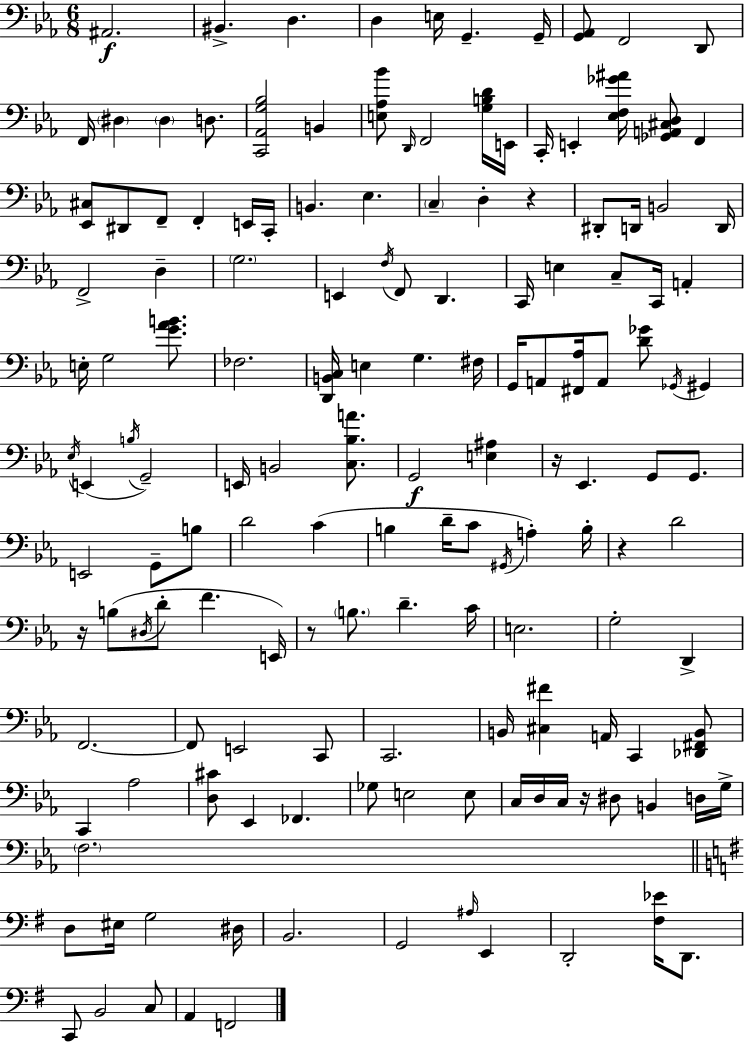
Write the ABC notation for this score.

X:1
T:
M:6/8
L:1/8
K:Eb clef=bass
!f!^A,,6 | !accent!^B,,3 D,3 | D,2 =E,/2 !tenuto!G,,3 !tenuto!G,,/2 | [G,,A,,] F,,4 D,, |
F,,/2 ^D,2 ^D,2 =D,3/2 | [C,,A,,G,B,]4 =B,,2 | [=E,A,B] {D,,/2} F,,4 [G,=B,D]/2 =E,,/2 | .C,,/2 .=E,,2 [_E,F,_G^A]/2 [_G,,=A,,^C,D,] F,,2 |
[E,,^C,] ^D,, !tenuto!F,, .F,,2 =E,,/2 .=C,,/2 | =B,,3 E,3 | !tenuto!C,2 .D,2 z2 | .^D,, =D,,/2 =B,,4 =D,,/2 |
!accent!F,,4 !tenuto!D,2 | G,6 | =E,,2 {/F,/2} F,, D,,3 | C,,/2 =E,2 !tenuto!C, C,,/2 .=A,,2 |
.=E,/2 G,4 [GA=B]3/2 | _F,6 | [D,,=B,,C,]/2 =E,2 G,3 ^F,/2 | G,,/2 =A,, [^F,,_A,]/2 =A,, [D_G] {/_G,,/2} ^G,,2 |
{/E,/2} (=E,,2 {/=B,/2} !tenuto!G,,4) | =E,,/2 =B,,4 [C,_B,=A]3/2 | !f!G,,4 [=E,^A,]2 | z/2 E,,3 G,, G,,3/2 |
=E,,4 !tenuto!G,, =B, | D4 (C2 | =B,2 !tenuto!D/2 C {/^G,,/2} .=A,2) .=B,/2 | z2 D4 |
z/2 (=B, {/^D,/2} .=D F3 =E,,/2) | z =B,3/2 !tenuto!D3 C/2 | =E,6 | .G,4 !accent!D,,2 |
F,,6- | F,, =E,,4 C,, | C,,6 | =B,,/2 [^C,^F]2 =A,,/2 =C,,2 [_D,,^F,,=B,,] |
C,,2 A,4 | [D,^C] E,,2 _F,,3 | _G, =E,4 =E, | C,/2 D,/2 C,/2 z/2 ^D, =B,,2 =D,/2 !accent!G,/2 |
F,6 ||
K:G clef=bass
D, ^E,/2 G,4 ^D,/2 | B,,6 | G,,4 {^A,/2} E,,2 | .D,,4 [F,_E]/2 D,,3/2 |
C,, B,,4 C, | A,,2 =F,,4 |]